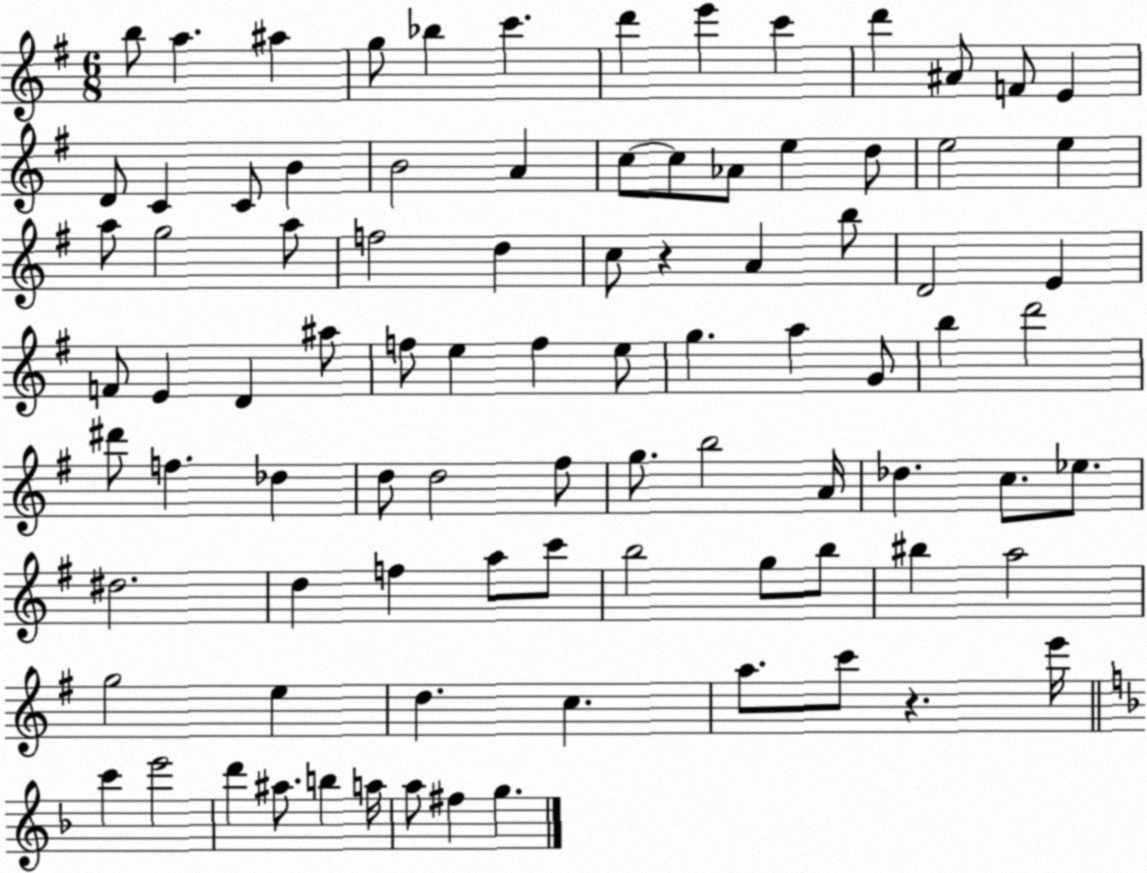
X:1
T:
M:6/8
L:1/8
K:G
b a3 ^a2 | g _b2 c'3 | d'2 e'2 c'2 | d'2 ^A =F E2 |
D C2 C B2 | B4 A2 | c- c _A e2 d | e4 e2 |
a g4 a | =f4 d2 | c z2 A2 b | D4 E2 |
=F E2 D2 ^a | =f e2 =f2 e | g3 a2 G | b2 d'4 |
^d' =f3 _d2 | d d4 f | g3/2 b4 A/2 | _d3 c3/2 _e3/2 |
^d6 | d2 =f2 a c' | b4 g b | ^b2 a4 |
g4 e2 | d3 c3 | a3/2 c' z3 e'/2 ||
K:F
c'2 e'4 | d'2 ^a3/2 =b2 =a/2 | a ^f2 g3 |]